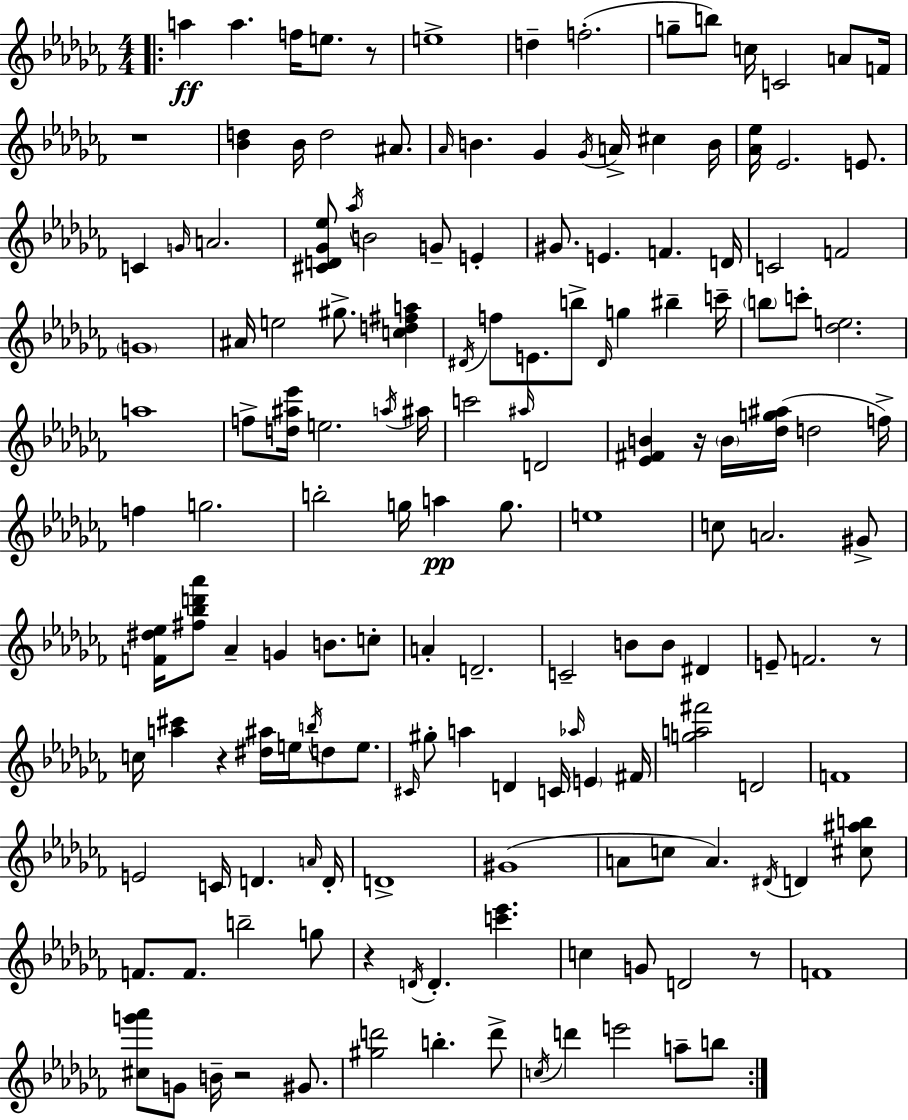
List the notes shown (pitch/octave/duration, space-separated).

A5/q A5/q. F5/s E5/e. R/e E5/w D5/q F5/h. G5/e B5/e C5/s C4/h A4/e F4/s R/w [Bb4,D5]/q Bb4/s D5/h A#4/e. {Ab4/s} B4/q. Gb4/q {Gb4/s} A4/s C#5/q B4/s [Ab4,Eb5]/s Eb4/h. E4/e. C4/q {G4/s} A4/h. [C#4,D4,Gb4,Eb5]/e {Ab5/s} B4/h G4/e E4/q G#4/e. E4/q. F4/q. D4/s C4/h F4/h G4/w A#4/s E5/h G#5/e. [C5,D5,F#5,A5]/q {D#4/s} F5/e E4/e. B5/e {D#4/s} G5/q B#5/q C6/s B5/e C6/e [Db5,E5]/h. A5/w F5/e [D5,A#5,Eb6]/s E5/h. {A5/s} A#5/s C6/h {A#5/s} D4/h [Eb4,F#4,B4]/q R/s B4/s [Db5,G5,A#5]/s D5/h F5/s F5/q G5/h. B5/h G5/s A5/q G5/e. E5/w C5/e A4/h. G#4/e [F4,D#5,Eb5]/s [F#5,Bb5,D6,Ab6]/e Ab4/q G4/q B4/e. C5/e A4/q D4/h. C4/h B4/e B4/e D#4/q E4/e F4/h. R/e C5/s [A5,C#6]/q R/q [D#5,A#5]/s E5/s {B5/s} D5/e E5/e. {C#4/s} G#5/e A5/q D4/q C4/s {Ab5/s} E4/q F#4/s [G5,A5,F#6]/h D4/h F4/w E4/h C4/s D4/q. {A4/s} D4/s D4/w G#4/w A4/e C5/e A4/q. {D#4/s} D4/q [C#5,A#5,B5]/e F4/e. F4/e. B5/h G5/e R/q {D4/s} D4/q. [C6,Eb6]/q. C5/q G4/e D4/h R/e F4/w [C#5,G6,Ab6]/e G4/e B4/s R/h G#4/e. [G#5,D6]/h B5/q. D6/e {C5/s} D6/q E6/h A5/e B5/e